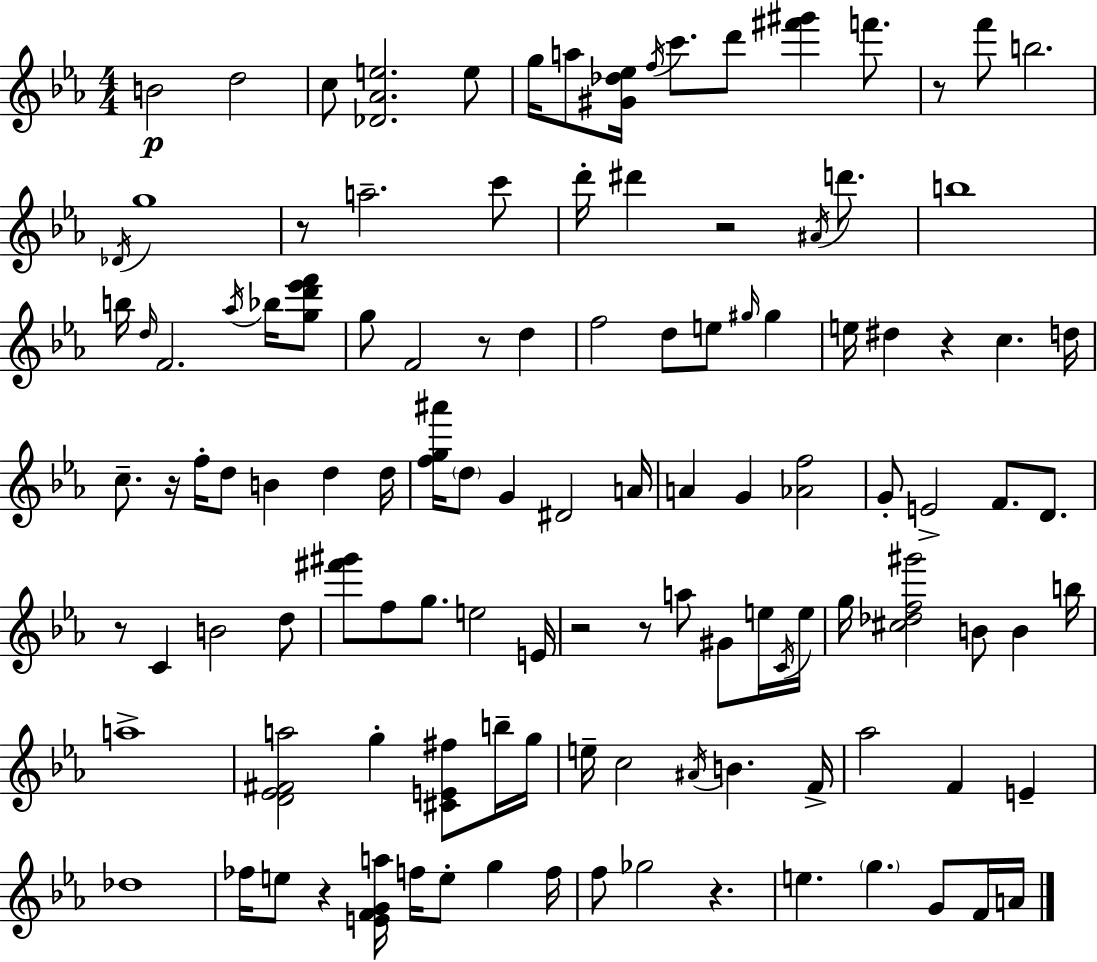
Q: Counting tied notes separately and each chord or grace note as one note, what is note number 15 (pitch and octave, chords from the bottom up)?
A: B5